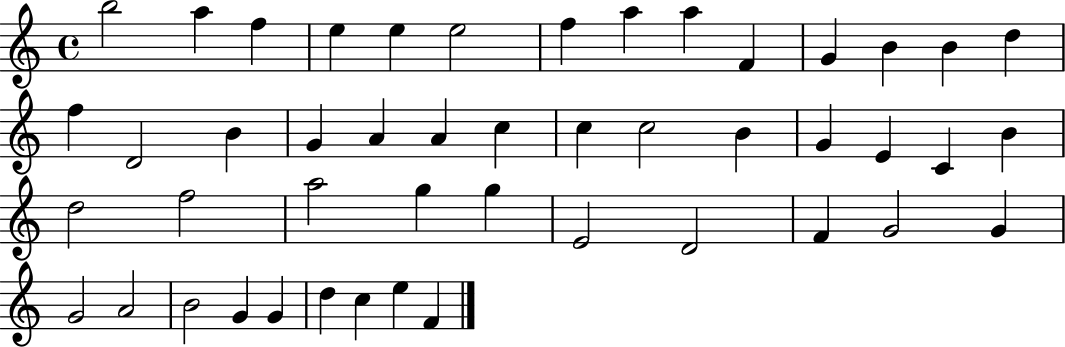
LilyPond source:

{
  \clef treble
  \time 4/4
  \defaultTimeSignature
  \key c \major
  b''2 a''4 f''4 | e''4 e''4 e''2 | f''4 a''4 a''4 f'4 | g'4 b'4 b'4 d''4 | \break f''4 d'2 b'4 | g'4 a'4 a'4 c''4 | c''4 c''2 b'4 | g'4 e'4 c'4 b'4 | \break d''2 f''2 | a''2 g''4 g''4 | e'2 d'2 | f'4 g'2 g'4 | \break g'2 a'2 | b'2 g'4 g'4 | d''4 c''4 e''4 f'4 | \bar "|."
}